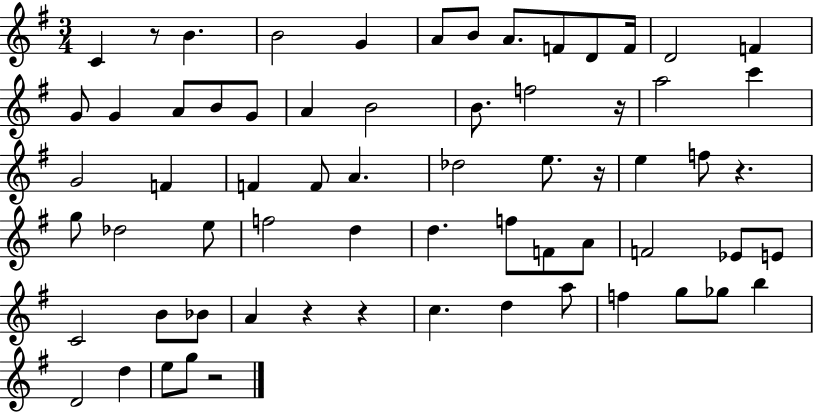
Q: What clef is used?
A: treble